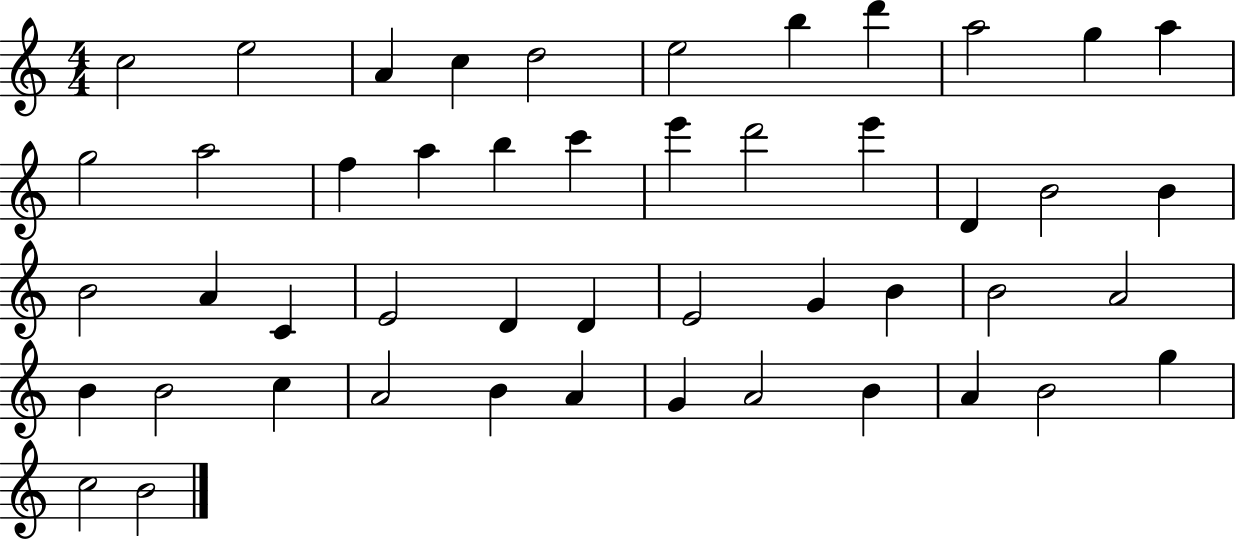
X:1
T:
M:4/4
L:1/8
K:C
c4 e4 | A2 c2 d4 | e4 b2 d'2 | a4 g2 a2 |
g4 a4 | f2 a2 b2 c'2 | e'2 d'4 e'2 | D2 B4 B2 |
B4 A2 C2 | E4 D2 D2 | E4 G2 B2 | B4 A4 |
B2 B4 c2 | A4 B2 A2 | G2 A4 B2 | A2 B4 g2 |
c4 B4 |]